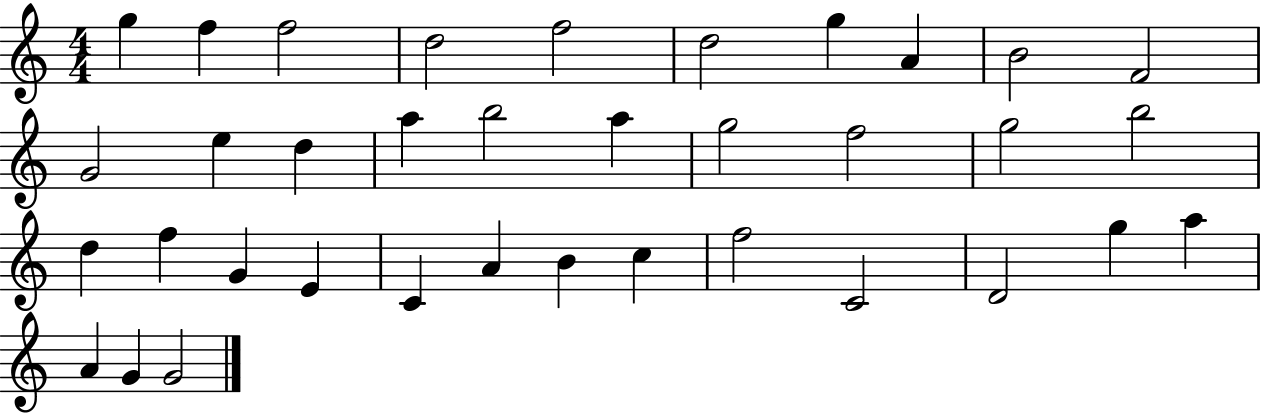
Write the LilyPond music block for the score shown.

{
  \clef treble
  \numericTimeSignature
  \time 4/4
  \key c \major
  g''4 f''4 f''2 | d''2 f''2 | d''2 g''4 a'4 | b'2 f'2 | \break g'2 e''4 d''4 | a''4 b''2 a''4 | g''2 f''2 | g''2 b''2 | \break d''4 f''4 g'4 e'4 | c'4 a'4 b'4 c''4 | f''2 c'2 | d'2 g''4 a''4 | \break a'4 g'4 g'2 | \bar "|."
}